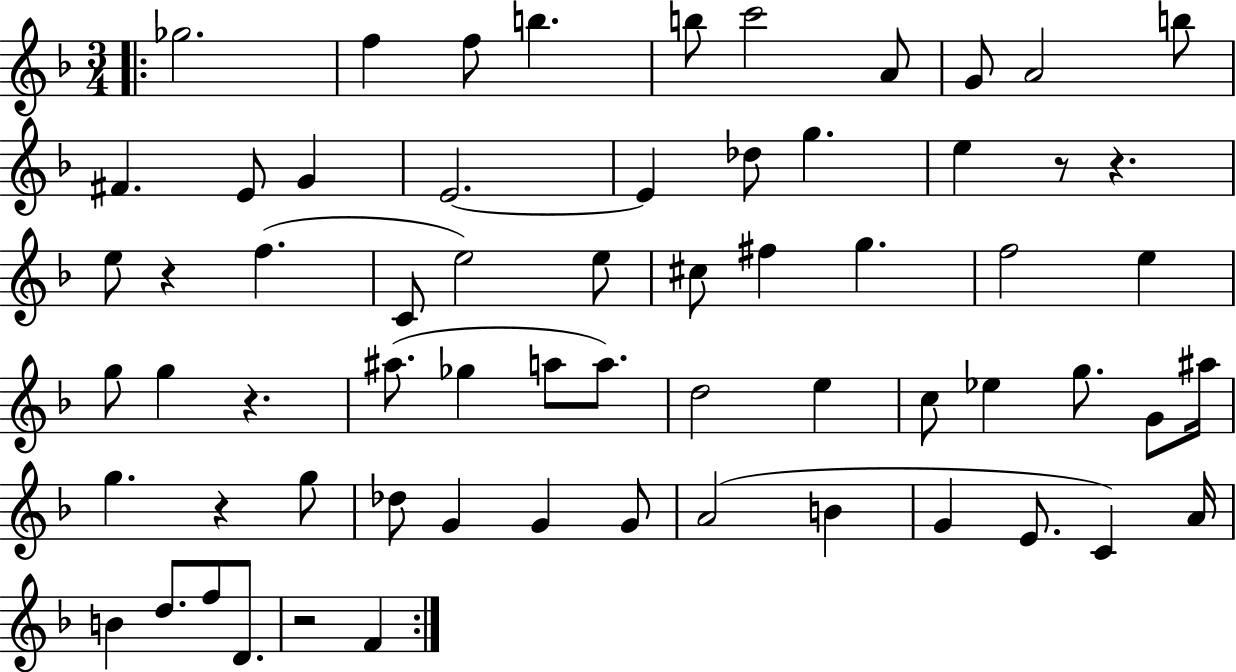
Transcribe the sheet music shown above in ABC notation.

X:1
T:
M:3/4
L:1/8
K:F
|: _g6 | f2 f =b3 | =b c'4 A | G A4 =b |
^F3 E G2 | E6- | E2 _d g3 | e2 z z3 |
e z2 (f3 | C e4) e | ^c ^f2 g3 | f4 e2 |
g g2 z3 | (^a3/2 _g2 =a =a3/2) | d4 e2 | c _e2 g3/2 G ^a/2 |
g3 z2 g | _d G2 G2 G | (A4 =B2 | G2 E3/2 C2) A/2 |
=B2 d3/2 f D3/2 | z4 F2 :|